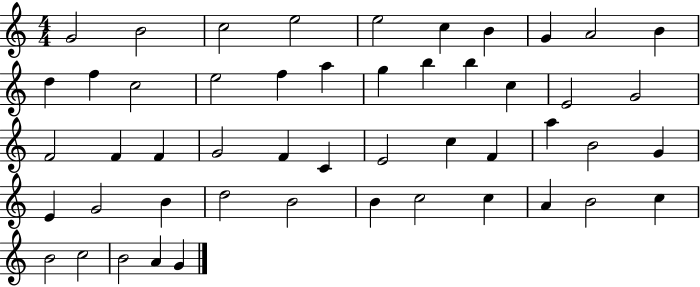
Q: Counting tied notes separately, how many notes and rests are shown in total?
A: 50